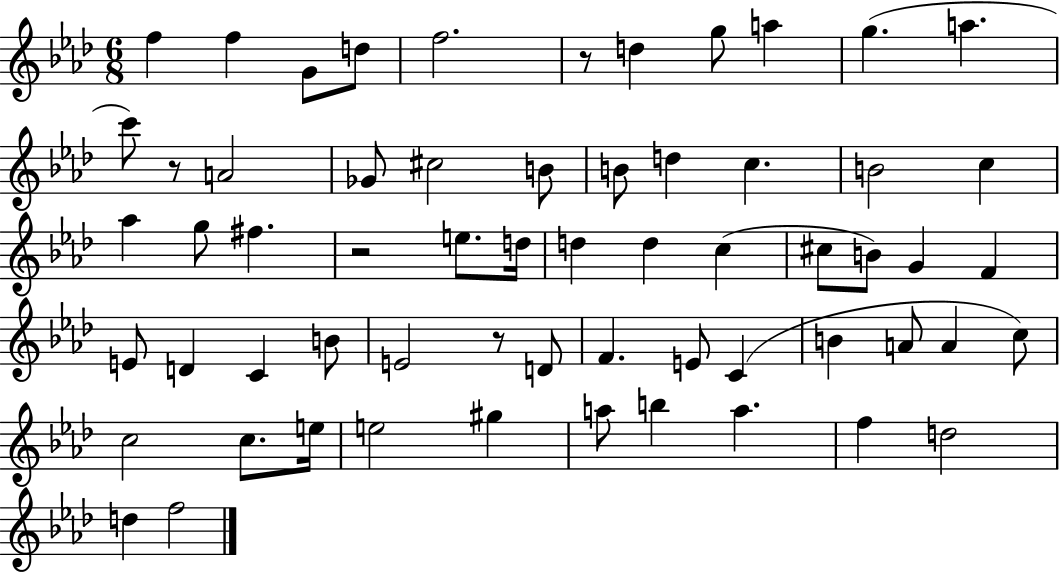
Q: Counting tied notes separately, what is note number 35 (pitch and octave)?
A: C4